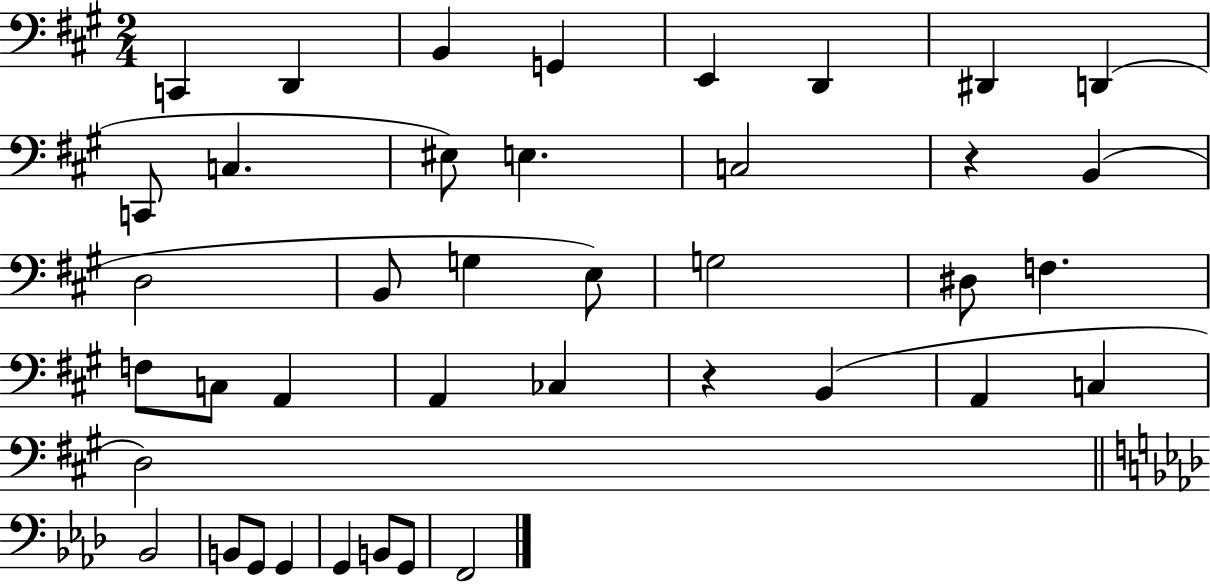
X:1
T:
M:2/4
L:1/8
K:A clef=bass
=C,,2 D,,2 | B,,2 =G,,2 | E,,2 D,,2 | ^D,,2 (=D,,2 |
=C,, =C,3 | ^E,) =E,3 | =C,4 | z2 (B,,2 |
D,4 | B,, =G,2 E,) | =G,4 | ^D, =F,3 |
=F, =C, A,,2 | A,,2 _C,2 | z2 (B,,2 | A,,2 =C,2 |
D,4) ||
K:Fm clef=bass
B,,4 | =B,, G,, G,,2 | G,,2 =B,, G,, | F,,4 |]